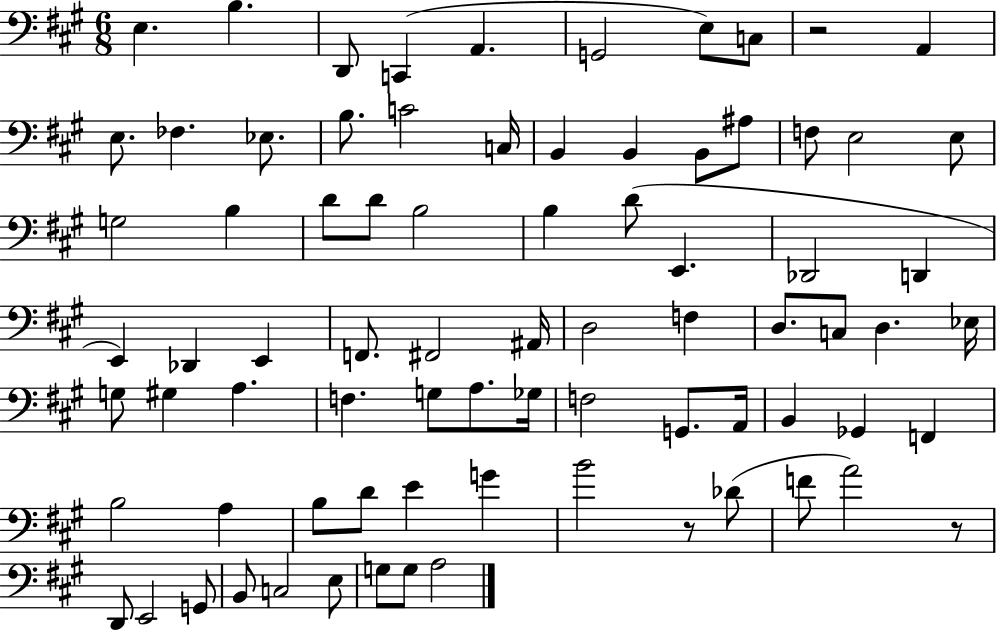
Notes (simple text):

E3/q. B3/q. D2/e C2/q A2/q. G2/h E3/e C3/e R/h A2/q E3/e. Fb3/q. Eb3/e. B3/e. C4/h C3/s B2/q B2/q B2/e A#3/e F3/e E3/h E3/e G3/h B3/q D4/e D4/e B3/h B3/q D4/e E2/q. Db2/h D2/q E2/q Db2/q E2/q F2/e. F#2/h A#2/s D3/h F3/q D3/e. C3/e D3/q. Eb3/s G3/e G#3/q A3/q. F3/q. G3/e A3/e. Gb3/s F3/h G2/e. A2/s B2/q Gb2/q F2/q B3/h A3/q B3/e D4/e E4/q G4/q B4/h R/e Db4/e F4/e A4/h R/e D2/e E2/h G2/e B2/e C3/h E3/e G3/e G3/e A3/h